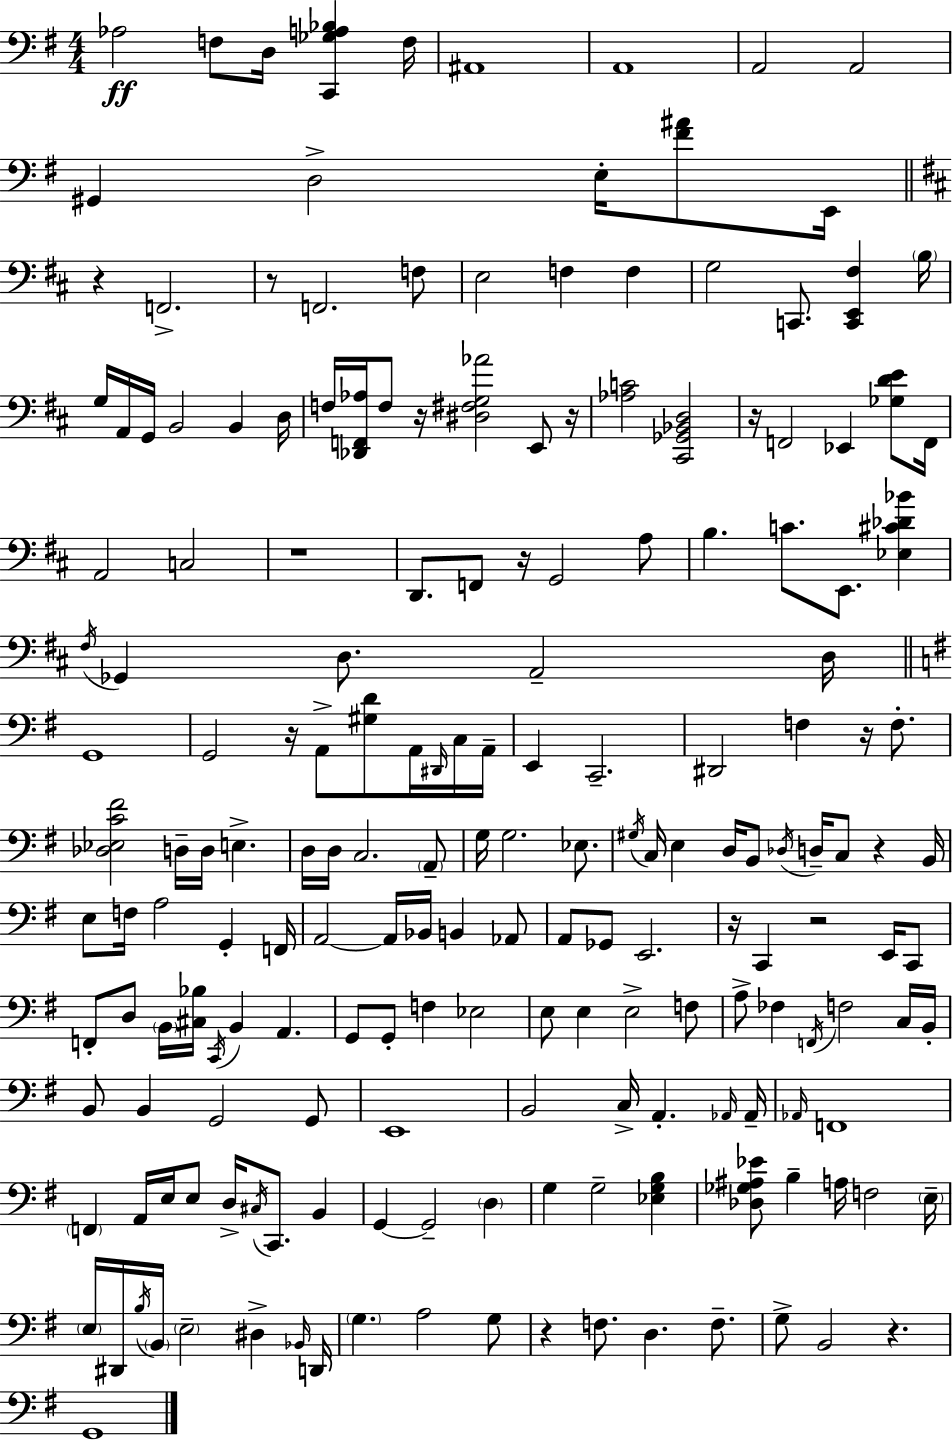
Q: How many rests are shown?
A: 14